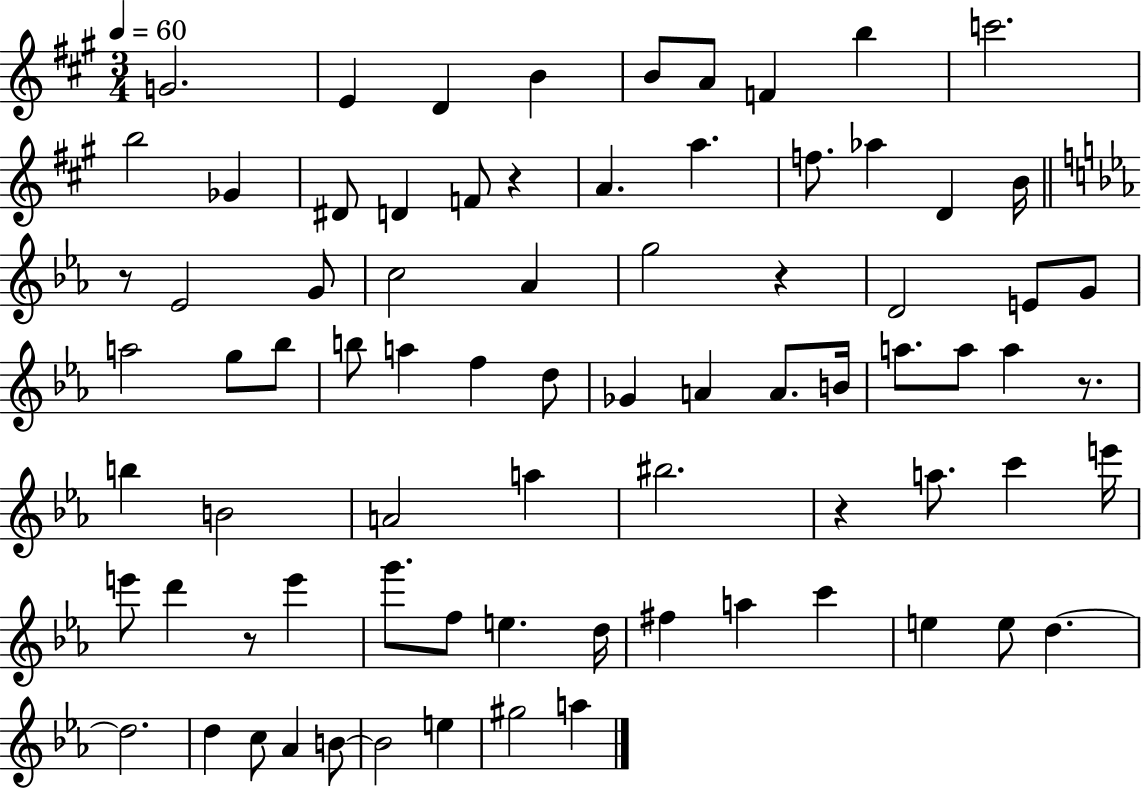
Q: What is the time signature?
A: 3/4